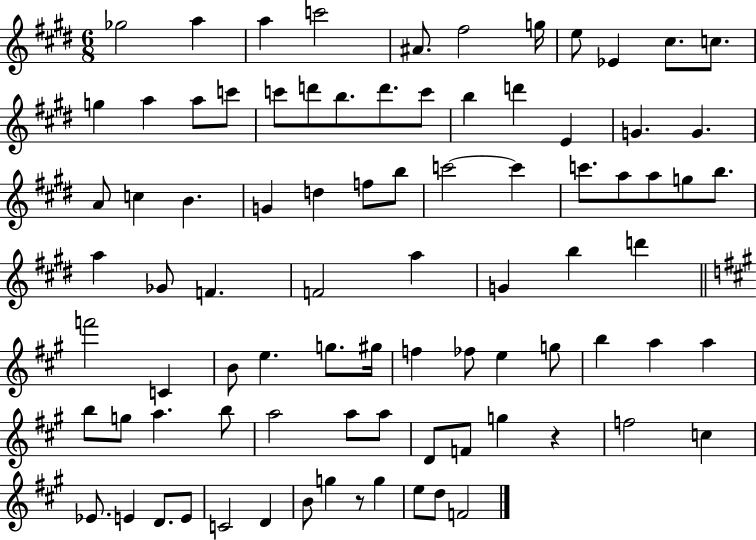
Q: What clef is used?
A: treble